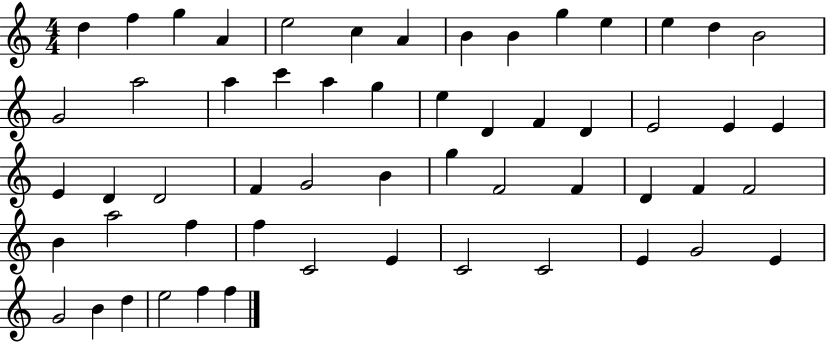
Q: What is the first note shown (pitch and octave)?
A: D5